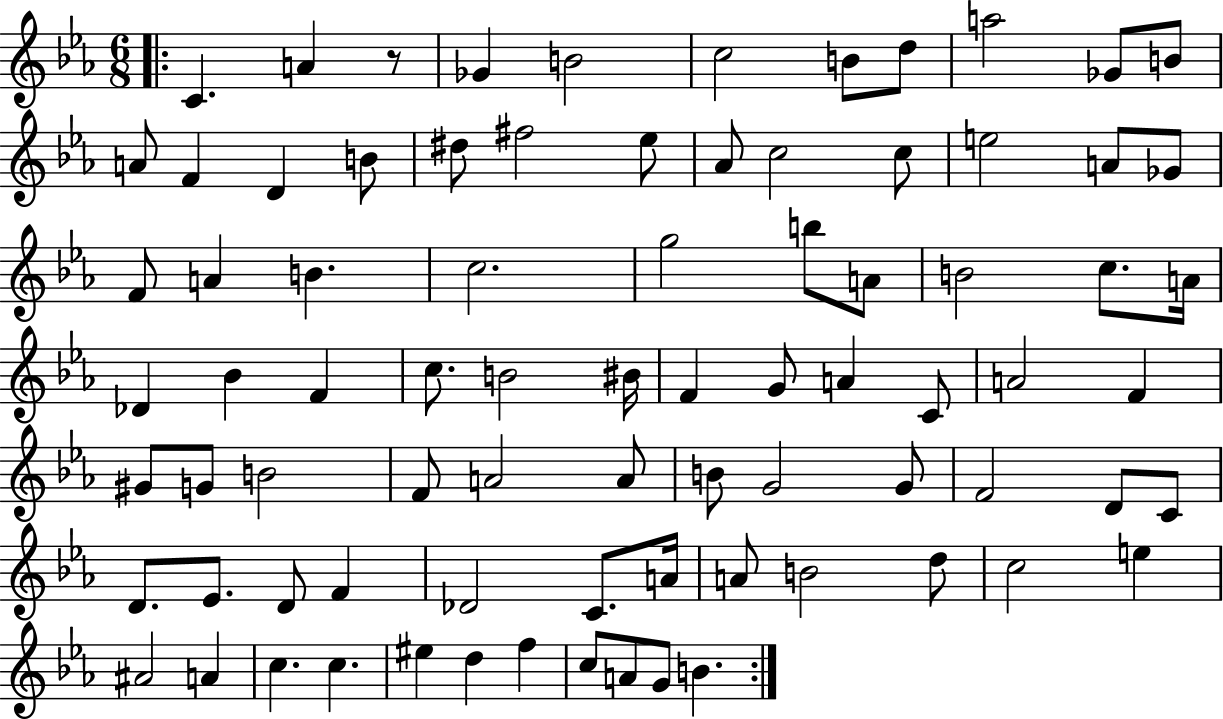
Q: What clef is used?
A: treble